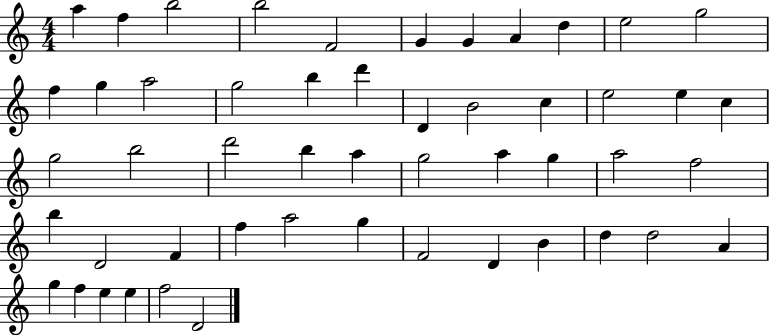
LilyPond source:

{
  \clef treble
  \numericTimeSignature
  \time 4/4
  \key c \major
  a''4 f''4 b''2 | b''2 f'2 | g'4 g'4 a'4 d''4 | e''2 g''2 | \break f''4 g''4 a''2 | g''2 b''4 d'''4 | d'4 b'2 c''4 | e''2 e''4 c''4 | \break g''2 b''2 | d'''2 b''4 a''4 | g''2 a''4 g''4 | a''2 f''2 | \break b''4 d'2 f'4 | f''4 a''2 g''4 | f'2 d'4 b'4 | d''4 d''2 a'4 | \break g''4 f''4 e''4 e''4 | f''2 d'2 | \bar "|."
}